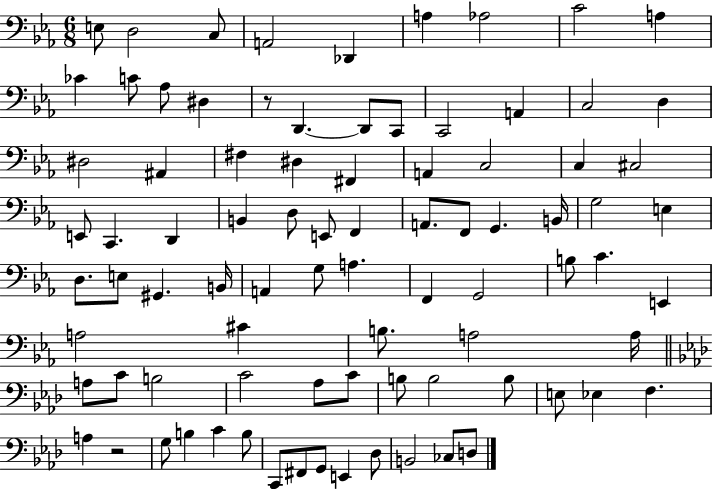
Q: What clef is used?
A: bass